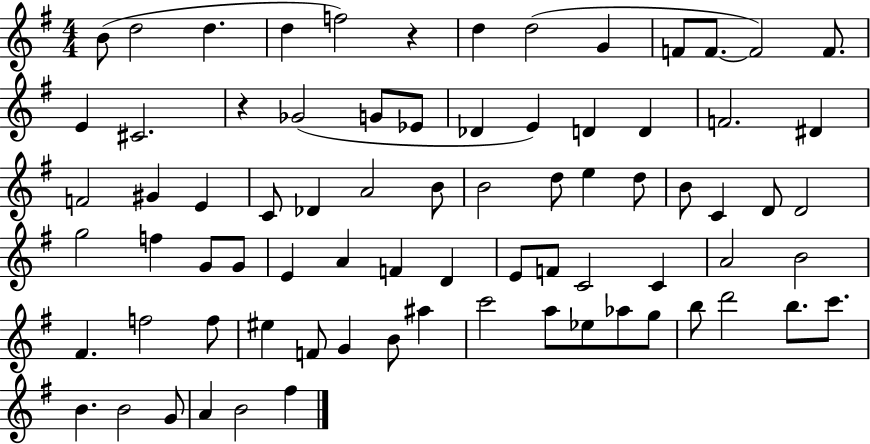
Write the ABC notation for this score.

X:1
T:
M:4/4
L:1/8
K:G
(B d4 d3 | d2 =f4) z2 | d2 (d4 G2 | =F =F3/2- =F4) =F3/2 |
E2 ^C6 | z2 (_G4 =G _E | _D2 E2) =D2 =D2 | =F6 ^D2 |
=F4 ^G2 E2 | C _D2 A4 B | B4 d e2 d | B C2 D D4 |
g4 =f2 G G | E2 A2 =F2 D2 | E =F C4 C2 | A4 B4 |
F3 =f4 =f | ^e2 =F G2 B ^a2 | c'4 a _e _a g | b d'4 b3/2 c'3/2 |
B3 B4 G | A2 B4 f2 |]